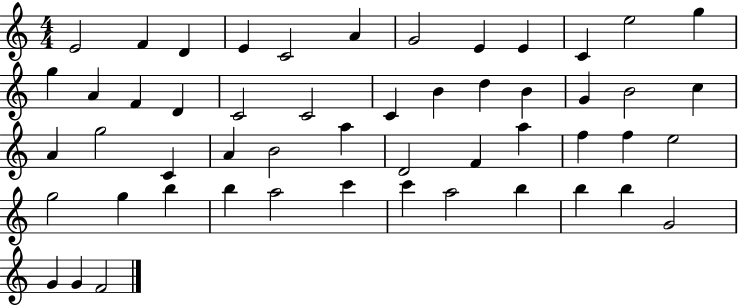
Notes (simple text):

E4/h F4/q D4/q E4/q C4/h A4/q G4/h E4/q E4/q C4/q E5/h G5/q G5/q A4/q F4/q D4/q C4/h C4/h C4/q B4/q D5/q B4/q G4/q B4/h C5/q A4/q G5/h C4/q A4/q B4/h A5/q D4/h F4/q A5/q F5/q F5/q E5/h G5/h G5/q B5/q B5/q A5/h C6/q C6/q A5/h B5/q B5/q B5/q G4/h G4/q G4/q F4/h